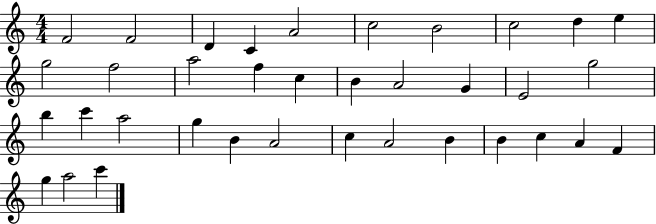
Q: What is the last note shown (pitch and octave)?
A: C6